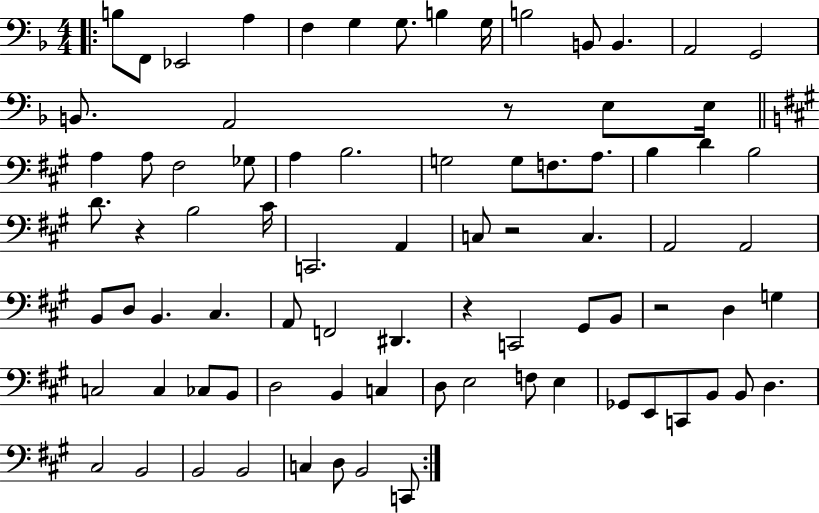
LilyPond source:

{
  \clef bass
  \numericTimeSignature
  \time 4/4
  \key f \major
  \repeat volta 2 { \bar ".|:" b8 f,8 ees,2 a4 | f4 g4 g8. b4 g16 | b2 b,8 b,4. | a,2 g,2 | \break b,8. a,2 r8 e8 e16 | \bar "||" \break \key a \major a4 a8 fis2 ges8 | a4 b2. | g2 g8 f8. a8. | b4 d'4 b2 | \break d'8. r4 b2 cis'16 | c,2. a,4 | c8 r2 c4. | a,2 a,2 | \break b,8 d8 b,4. cis4. | a,8 f,2 dis,4. | r4 c,2 gis,8 b,8 | r2 d4 g4 | \break c2 c4 ces8 b,8 | d2 b,4 c4 | d8 e2 f8 e4 | ges,8 e,8 c,8 b,8 b,8 d4. | \break cis2 b,2 | b,2 b,2 | c4 d8 b,2 c,8 | }
}